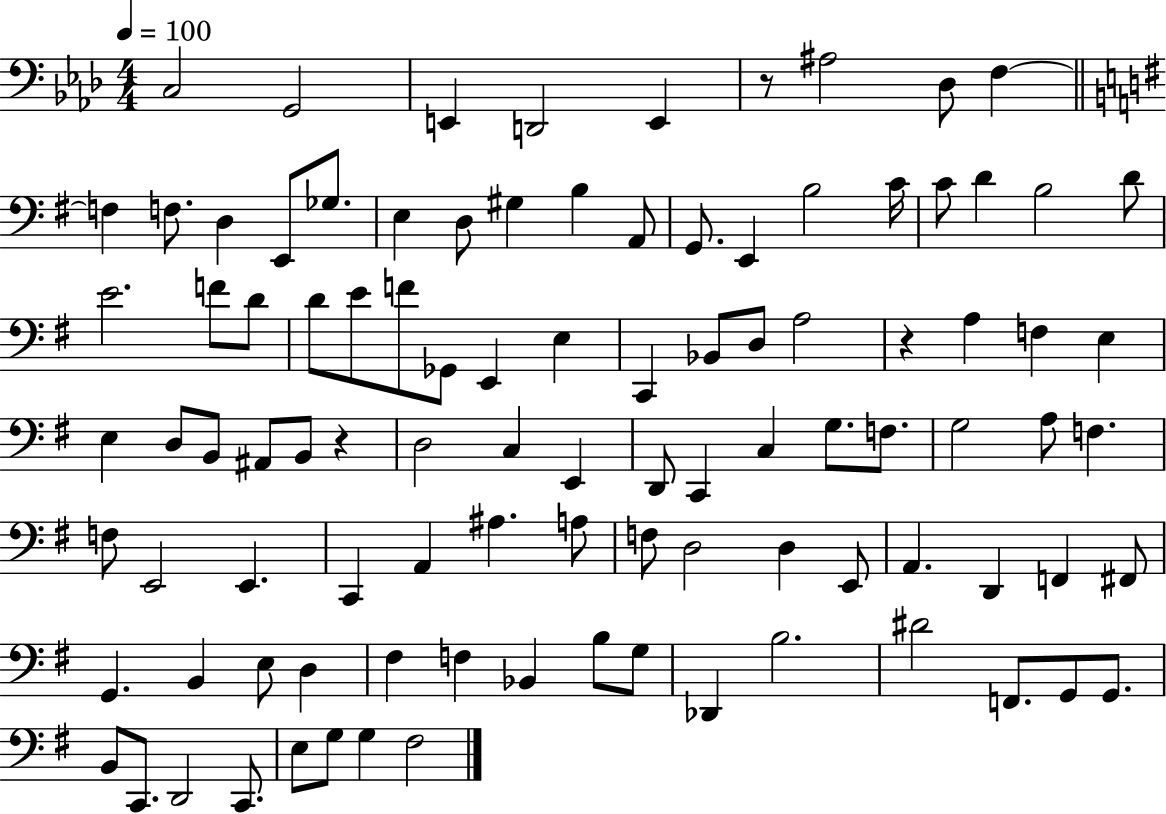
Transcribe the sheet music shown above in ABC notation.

X:1
T:
M:4/4
L:1/8
Q:1/4=100
K:Ab clef=bass
C,4 G,,4 | =E,,2 =D,,4 =E,,2 | z ^A,4 D, F,2- ||
K:G clef=bass
=F,2 =F,3/2 D,2 E,, _G,3/2 | E,2 D, ^G,2 B,2 A,, | G,,3/2 E,,2 B,4 C/2 | C D2 B,4 D |
E6 =F D | D E =F _G,, E,,2 E,2 | C,,2 _B,, D, A,4 | z2 A,2 =F,2 E,2 |
E,2 D, B,, ^A,, B,, z2 | D,4 C,2 E,,2 | D,, C,,2 C,2 G,3/2 =F,3/2 | G,4 A, =F,3 |
=F, E,,4 E,,3 | C,,2 A,,2 ^A,3 =A, | =F, D,4 D,2 E,, | A,,3 D,,2 =F,,2 ^F,, |
G,,3 B,,2 E, D,2 | F,2 =F,2 _B,,2 =B, G, | _D,,2 B,6 | ^D4 =F,,3/2 G,, G,,3/2 |
B,, C,,3/2 D,,4 C,,3/2 | E, G, G,2 F,4 |]